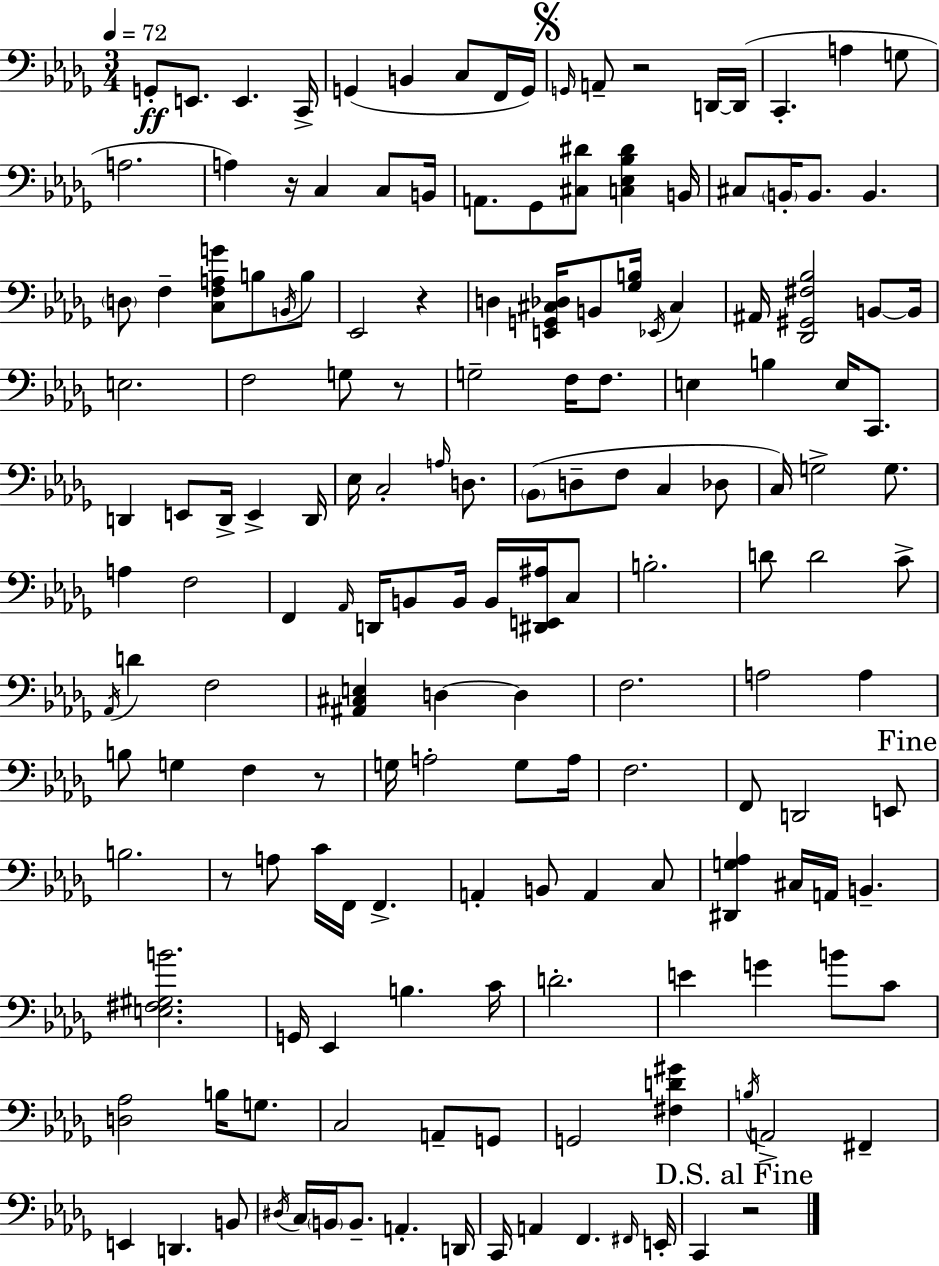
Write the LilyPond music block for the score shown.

{
  \clef bass
  \numericTimeSignature
  \time 3/4
  \key bes \minor
  \tempo 4 = 72
  g,8-.\ff e,8. e,4. c,16-> | g,4( b,4 c8 f,16 g,16) | \mark \markup { \musicglyph "scripts.segno" } \grace { g,16 } a,8-- r2 d,16~ d,16( | c,4.-. a4 g8 | \break a2. | a4) r16 c4 c8 b,16 | a,8. ges,8 <cis dis'>8 <c ees bes dis'>4 b,16 | cis8 \parenthesize b,16-. b,8. b,4. | \break \parenthesize d8 f4-- <c f a g'>8 b8 \acciaccatura { b,16 } b8 | ees,2 r4 | d4 <e, g, cis des>16 b,8 <ges b>16 \acciaccatura { ees,16 } cis4 | ais,16 <des, gis, fis bes>2 b,8~ b,16 | \break e2. | f2 g8 r8 | g2-- f16 f8. | e4 b4 e16 c,8. | \break d,4 e,8 d,16-> e,4-> d,16 | ees16 c2-. \grace { a16 } d8. | \parenthesize bes,8( d8-- f8 c4 des8 | c16) g2-> g8. | \break a4 f2 | f,4 \grace { aes,16 } d,16 b,8 b,16 b,16 <dis, e, ais>16 c8 | b2.-. | d'8 d'2 c'8-> | \break \acciaccatura { aes,16 } d'4 f2 | <ais, cis e>4 d4~ d4 | f2. | a2 a4 | \break b8 g4 f4 r8 | g16 a2-. g8 a16 | f2. | f,8 d,2 e,8 | \break \once \override Score.RehearsalMark.break-visibility = #begin-of-line-invisible \once \override Score.RehearsalMark.self-alignment-X = #RIGHT \mark "Fine" b2. | r8 a8 c'16 f,16 f,4.-> | a,4-. b,8 a,4 c8 | <dis, g aes>4 cis16 a,16 b,4.-- | \break <e fis gis b'>2. | g,16 ees,4 b4. c'16 | d'2.-. | e'4 g'4 b'8 c'8 | \break <d aes>2 b16 g8. | c2 a,8-- g,8 | g,2 <fis d' gis'>4 | \acciaccatura { b16 } a,2-> fis,4-- | \break e,4 d,4. b,8 | \acciaccatura { dis16 } c16 \parenthesize b,16 b,8.-- a,4.-. d,16 | c,16 a,4 f,4. \grace { fis,16 } e,16-. | c,4 r2 | \break \once \override Score.RehearsalMark.break-visibility = #begin-of-line-invisible \once \override Score.RehearsalMark.self-alignment-X = #RIGHT \mark "D.S. al Fine" \bar "|."
}